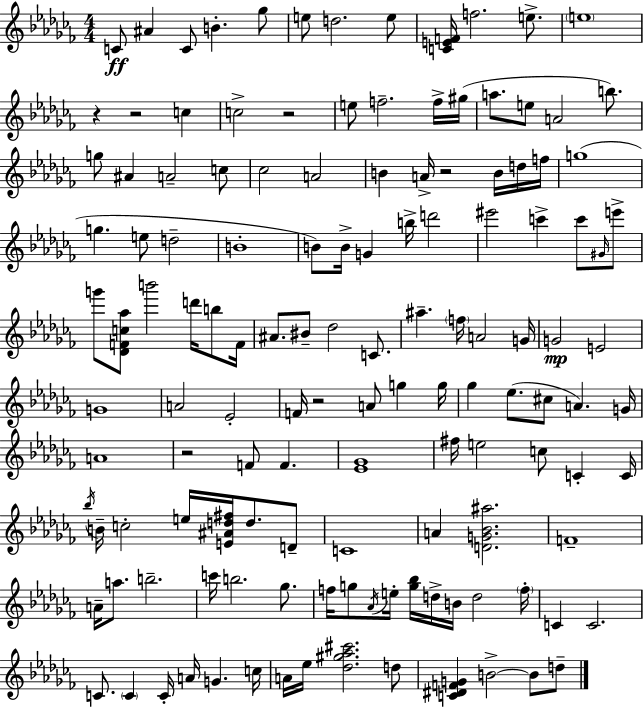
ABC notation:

X:1
T:
M:4/4
L:1/8
K:Abm
!ff!=C ^A2 =C .=B3 g | =e =d6 =e | [=C=E=F]/2 =f6 !accent!=e3/2 | =e8 |
z2 z4 =c2 | !accent!=c4 z4 | =e !tenuto!=f6 !accent!=f/2 (^g/2 | =a3/2 =e =A4 =b3/2) |
=g ^A2 !tenuto!=A4 =c | c4 =A4 | =B2 !accent!=A/2 z4 =B/2 =d/2 =f/2 | (=g8 |
=g3 =e !tenuto!=d4 | .=B8 | =B) !accent!=B/2 =G2 !accent!=b/2 =d'4 | ^e'4 !accent!=c'2 =c' {^G/2} !accent!=e' |
=g' [D=F=ca] =b'4 =d'/2 =b =F/2 | ^A3/2 !tenuto!^B d4 =C3/2 | !tenuto!^a3 =f/2 =A4 =G/2 | !mp!=G4 =E4 |
=G8 | =A4 .E4 | =F/2 z4 =A =g2 =g/2 | g2 (e3/2 ^c =A3) =G/2 |
=A8 | z4 =F =F3 | [EG]8 | ^f/2 =e4 =c .=C2 =C/2 |
{/b/2} !tenuto!=B/2 .=c4 =e/2 [=E^A=d^f]/2 =d3/2 !tenuto!=D | =C8 | =A2 [=D=GB^a]6 | !tenuto!=F8 |
!tenuto!=A/2 =a3/2 !tenuto!=b6 | =c'/2 =b6 g3/2 | =f/2 =g {/A/2} .=e/2 [=gb]/2 !accent!=d/2 =B/2 =d4 .=f/2 | =C2 =C6 |
=C3/2 =C2 .=C/2 =A/2 =G3 =c/2 | =A/2 e/2 [d^g_a^c']6 =d | [=C^D=F=G]2 !accent!=B4- =B !tenuto!=d |]